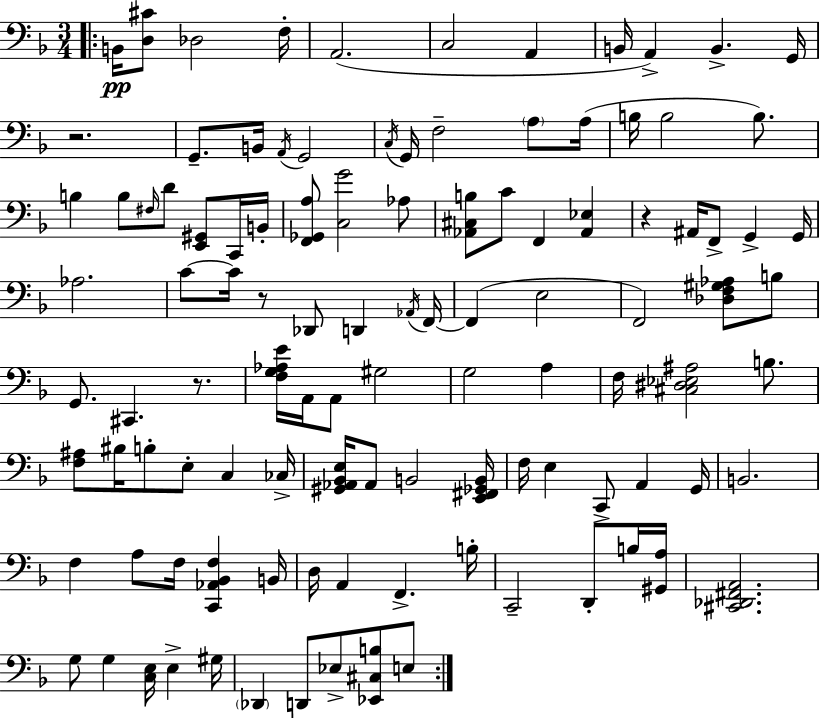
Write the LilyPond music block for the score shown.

{
  \clef bass
  \numericTimeSignature
  \time 3/4
  \key d \minor
  \repeat volta 2 { \bar ".|:" b,16\pp <d cis'>8 des2 f16-. | a,2.( | c2 a,4 | b,16 a,4->) b,4.-> g,16 | \break r2. | g,8.-- b,16 \acciaccatura { a,16 } g,2 | \acciaccatura { c16 } g,16 f2-- \parenthesize a8 a16( | b16 b2 b8.) | \break b4 b8 \grace { fis16 } d'8 <e, gis,>8 c,16 b,16-. | <f, ges, a>8 <c g'>2 aes8 | <aes, cis b>8 c'8 f,4 <aes, ees>4 | r4 ais,16 f,8-> g,4-> g,16 | \break aes2. | c'8~ c'16 r8 des,8 d,4 \acciaccatura { aes,16 } f,16~ | f,4( e2 | f,2) <des f gis aes>8 b8 | \break g,8. cis,4. r8. | <f g aes e'>16 a,16 a,8 gis2 | g2 a4 | f16 <cis dis ees ais>2 b8. | \break <f ais>8 bis16 b8-. e8-. c4 ces16-> | <gis, aes, bes, e>16 aes,8 b,2 <e, fis, ges, b,>16 | f16 e4 c,8-> a,4 g,16 | b,2. | \break f4 a8 f16 <c, aes, bes, f>4 b,16 | d16 a,4 f,4.-> b16-. | c,2-- d,8-. b16 <gis, a>16 | <cis, des, fis, a,>2. | \break g8 g4 <c e>16 e4-> gis16 | \parenthesize des,4 d,8 ees8-> <ees, cis b>8 e8 | }
}